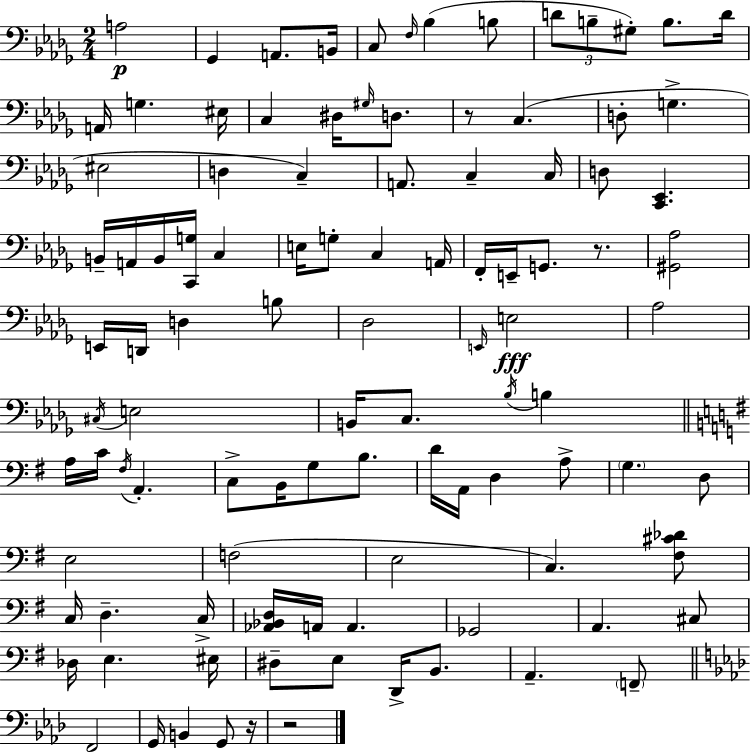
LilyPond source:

{
  \clef bass
  \numericTimeSignature
  \time 2/4
  \key bes \minor
  a2\p | ges,4 a,8. b,16 | c8 \grace { f16 }( bes4 b8 | \tuplet 3/2 { d'8 b8-- gis8-.) } b8. d'16 | \break a,16 g4. eis16 | c4 dis16 \grace { gis16 } d8. | r8 c4.( | d8-. g4.-> | \break eis2 | d4 c4--) | a,8. c4-- c16 | d8 <c, ees,>4. | \break b,16-- a,16 b,16 <c, g>16 c4 | e16 g8-. c4 a,16 | f,16-. e,16-- g,8. r8. | <gis, aes>2 | \break e,16 d,16 d4 b8 | des2 | \grace { e,16 }\fff e2 | aes2 | \break \acciaccatura { cis16 } e2 | b,16 c8. \acciaccatura { bes16 } b4 | \bar "||" \break \key e \minor a16 c'16 \acciaccatura { fis16 } a,4.-. | c8-> b,16 g8 b8. | d'16 a,16 d4 a8-> | \parenthesize g4. d8 | \break e2 | f2( | e2 | c4.) <fis cis' des'>8 | \break c16 d4.-- c16-> | <aes, bes, d>16 a,16 a,4. | ges,2 | a,4. cis8 | \break des16 e4. eis16 | dis8-- e8 d,16-> b,8. | a,4.-- \parenthesize f,8-- | \bar "||" \break \key f \minor f,2 | g,16 b,4 g,8 r16 | r2 | \bar "|."
}